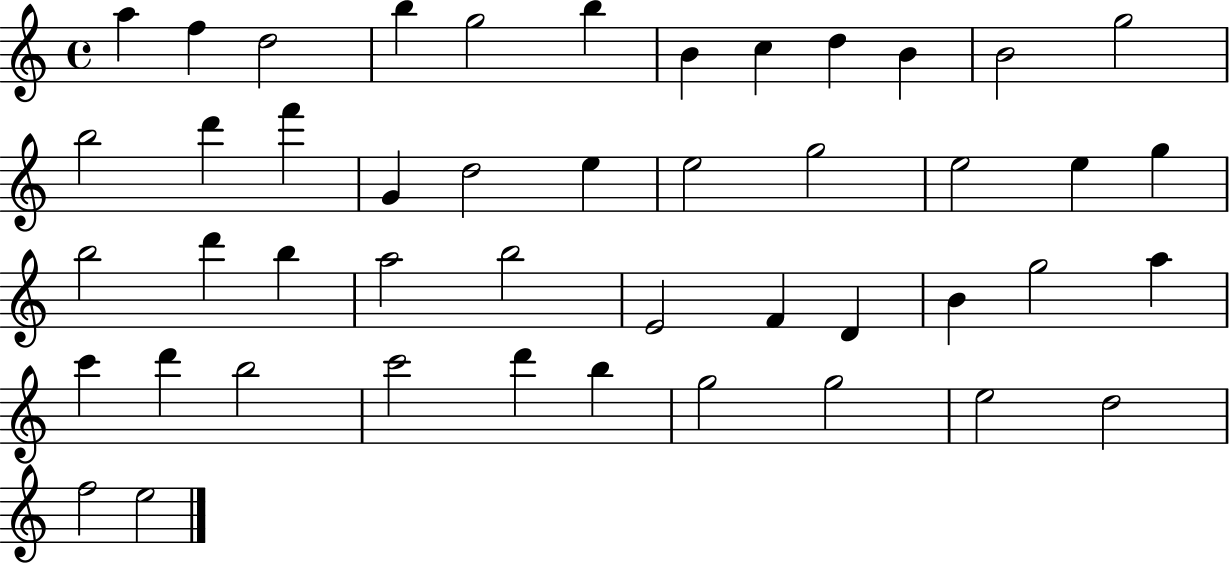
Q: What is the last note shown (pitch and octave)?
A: E5